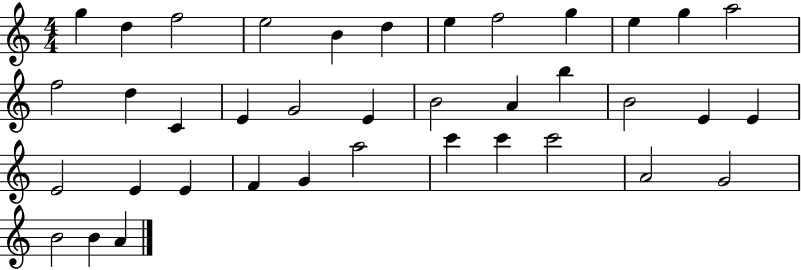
G5/q D5/q F5/h E5/h B4/q D5/q E5/q F5/h G5/q E5/q G5/q A5/h F5/h D5/q C4/q E4/q G4/h E4/q B4/h A4/q B5/q B4/h E4/q E4/q E4/h E4/q E4/q F4/q G4/q A5/h C6/q C6/q C6/h A4/h G4/h B4/h B4/q A4/q